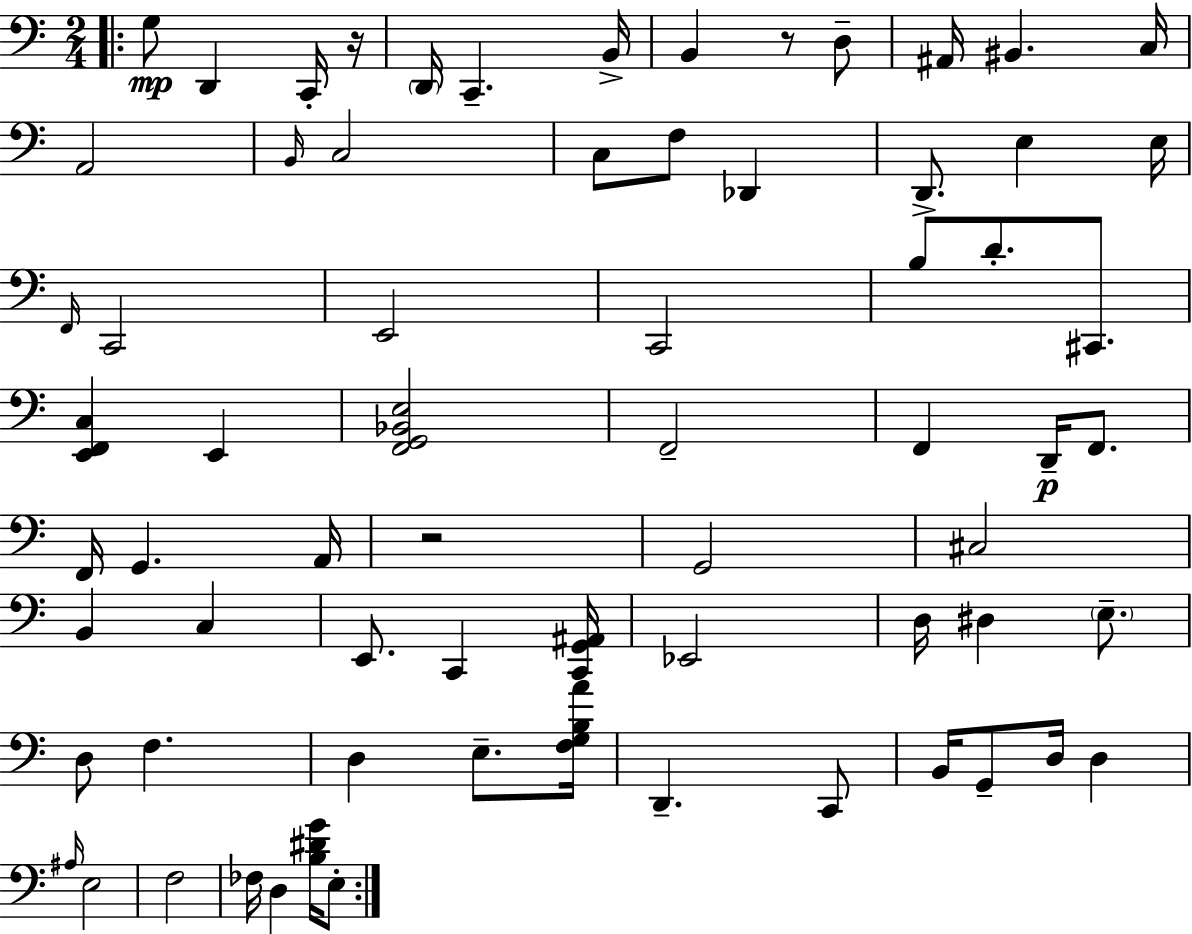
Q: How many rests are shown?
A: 3